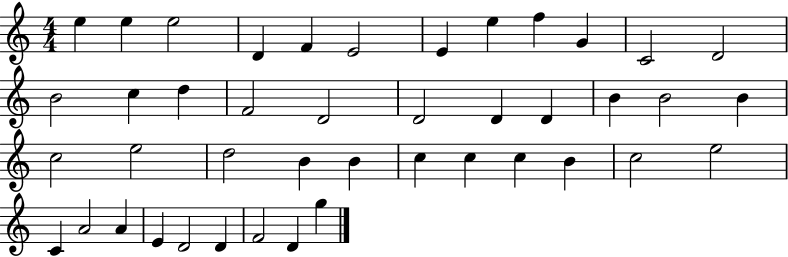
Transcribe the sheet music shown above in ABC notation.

X:1
T:
M:4/4
L:1/8
K:C
e2 e2 e4 | D2 F2 E4 | E2 e2 f2 G2 | C4 D4 |
B4 c2 d2 | F4 D4 | D4 D2 D2 | B2 B4 B2 |
c4 e4 | d4 B2 B2 | c2 c2 c2 B2 | c4 e4 |
C2 A4 A2 | E2 D4 D2 | F4 D2 g2 |]